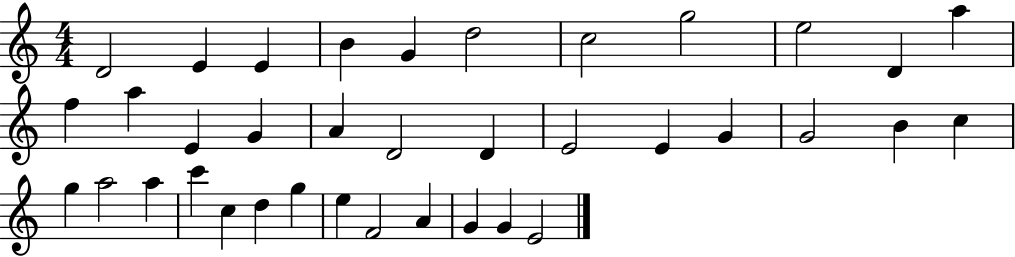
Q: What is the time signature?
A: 4/4